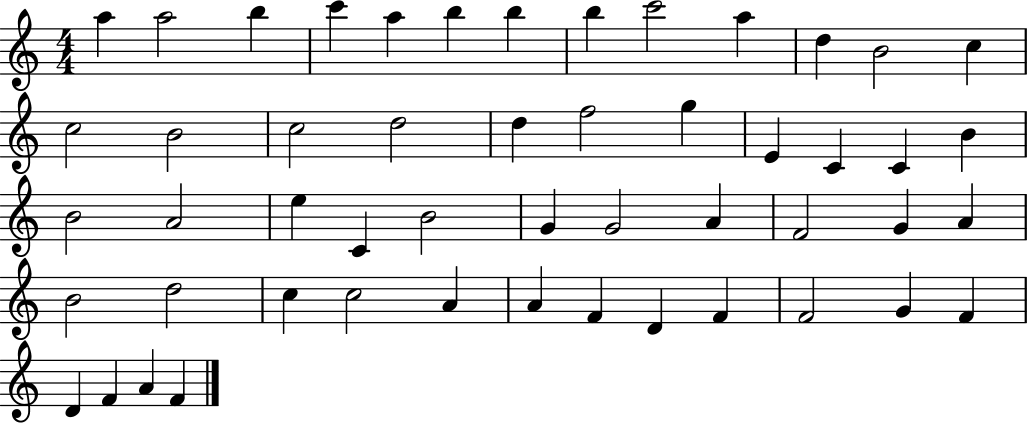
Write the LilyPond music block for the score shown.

{
  \clef treble
  \numericTimeSignature
  \time 4/4
  \key c \major
  a''4 a''2 b''4 | c'''4 a''4 b''4 b''4 | b''4 c'''2 a''4 | d''4 b'2 c''4 | \break c''2 b'2 | c''2 d''2 | d''4 f''2 g''4 | e'4 c'4 c'4 b'4 | \break b'2 a'2 | e''4 c'4 b'2 | g'4 g'2 a'4 | f'2 g'4 a'4 | \break b'2 d''2 | c''4 c''2 a'4 | a'4 f'4 d'4 f'4 | f'2 g'4 f'4 | \break d'4 f'4 a'4 f'4 | \bar "|."
}